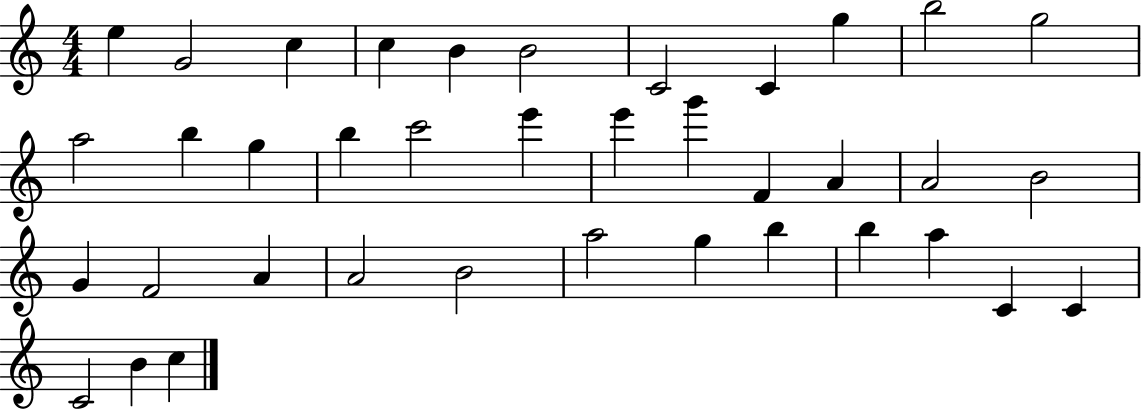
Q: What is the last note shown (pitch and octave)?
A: C5